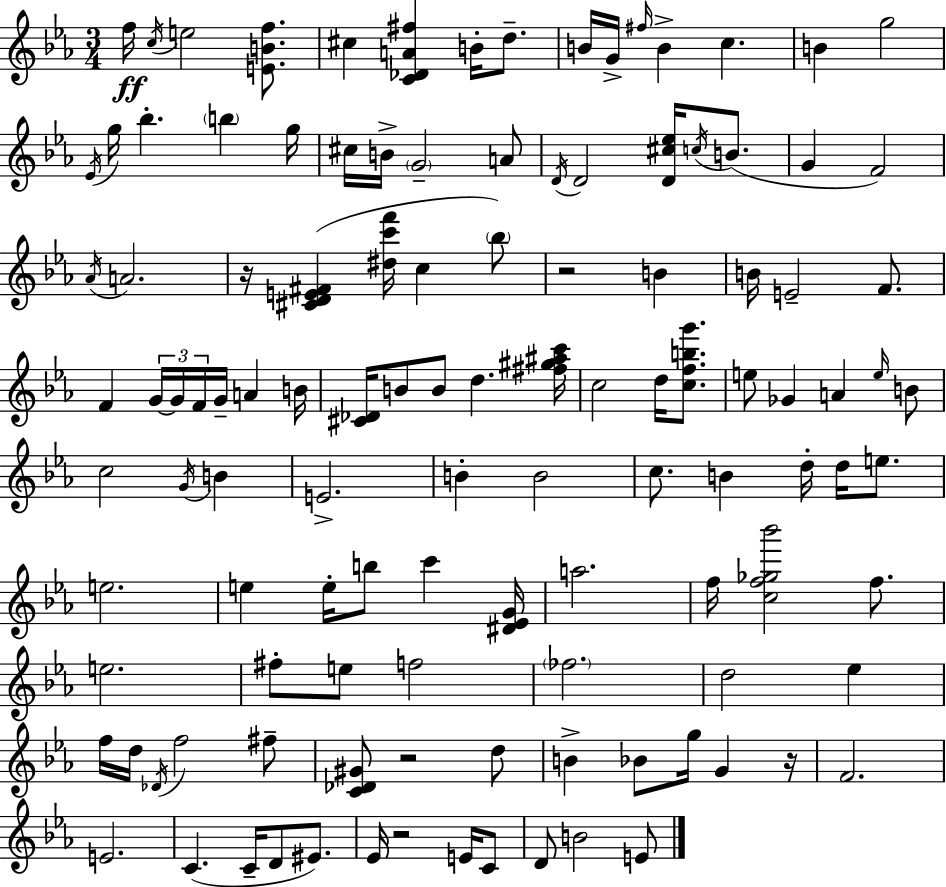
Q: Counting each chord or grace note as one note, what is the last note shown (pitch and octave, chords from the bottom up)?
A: E4